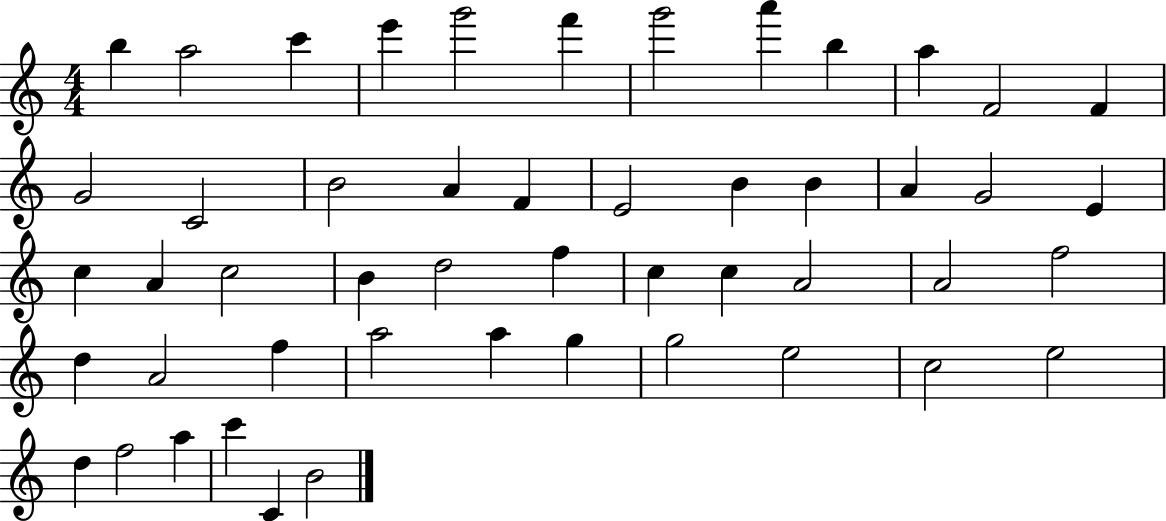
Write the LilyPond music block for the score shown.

{
  \clef treble
  \numericTimeSignature
  \time 4/4
  \key c \major
  b''4 a''2 c'''4 | e'''4 g'''2 f'''4 | g'''2 a'''4 b''4 | a''4 f'2 f'4 | \break g'2 c'2 | b'2 a'4 f'4 | e'2 b'4 b'4 | a'4 g'2 e'4 | \break c''4 a'4 c''2 | b'4 d''2 f''4 | c''4 c''4 a'2 | a'2 f''2 | \break d''4 a'2 f''4 | a''2 a''4 g''4 | g''2 e''2 | c''2 e''2 | \break d''4 f''2 a''4 | c'''4 c'4 b'2 | \bar "|."
}